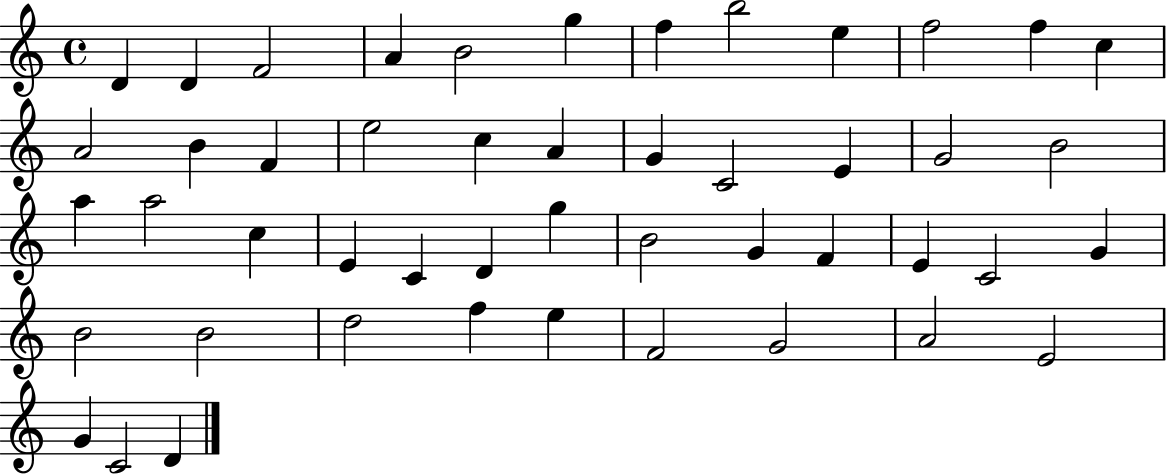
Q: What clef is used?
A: treble